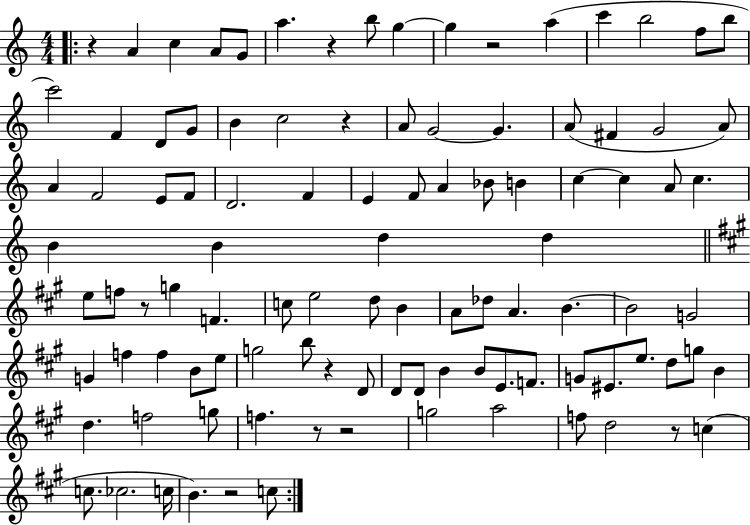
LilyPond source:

{
  \clef treble
  \numericTimeSignature
  \time 4/4
  \key c \major
  \repeat volta 2 { \bar ".|:" r4 a'4 c''4 a'8 g'8 | a''4. r4 b''8 g''4~ | g''4 r2 a''4( | c'''4 b''2 f''8 b''8 | \break c'''2) f'4 d'8 g'8 | b'4 c''2 r4 | a'8 g'2~ g'4. | a'8( fis'4 g'2 a'8) | \break a'4 f'2 e'8 f'8 | d'2. f'4 | e'4 f'8 a'4 bes'8 b'4 | c''4~ c''4 a'8 c''4. | \break b'4 b'4 d''4 d''4 | \bar "||" \break \key a \major e''8 f''8 r8 g''4 f'4. | c''8 e''2 d''8 b'4 | a'8 des''8 a'4. b'4.~ | b'2 g'2 | \break g'4 f''4 f''4 b'8 e''8 | g''2 b''8 r4 d'8 | d'8 d'8 b'4 b'8 e'8. f'8. | g'8 eis'8. e''8. d''8 g''8 b'4 | \break d''4. f''2 g''8 | f''4. r8 r2 | g''2 a''2 | f''8 d''2 r8 c''4( | \break c''8. ces''2. c''16 | b'4.) r2 c''8 | }
}